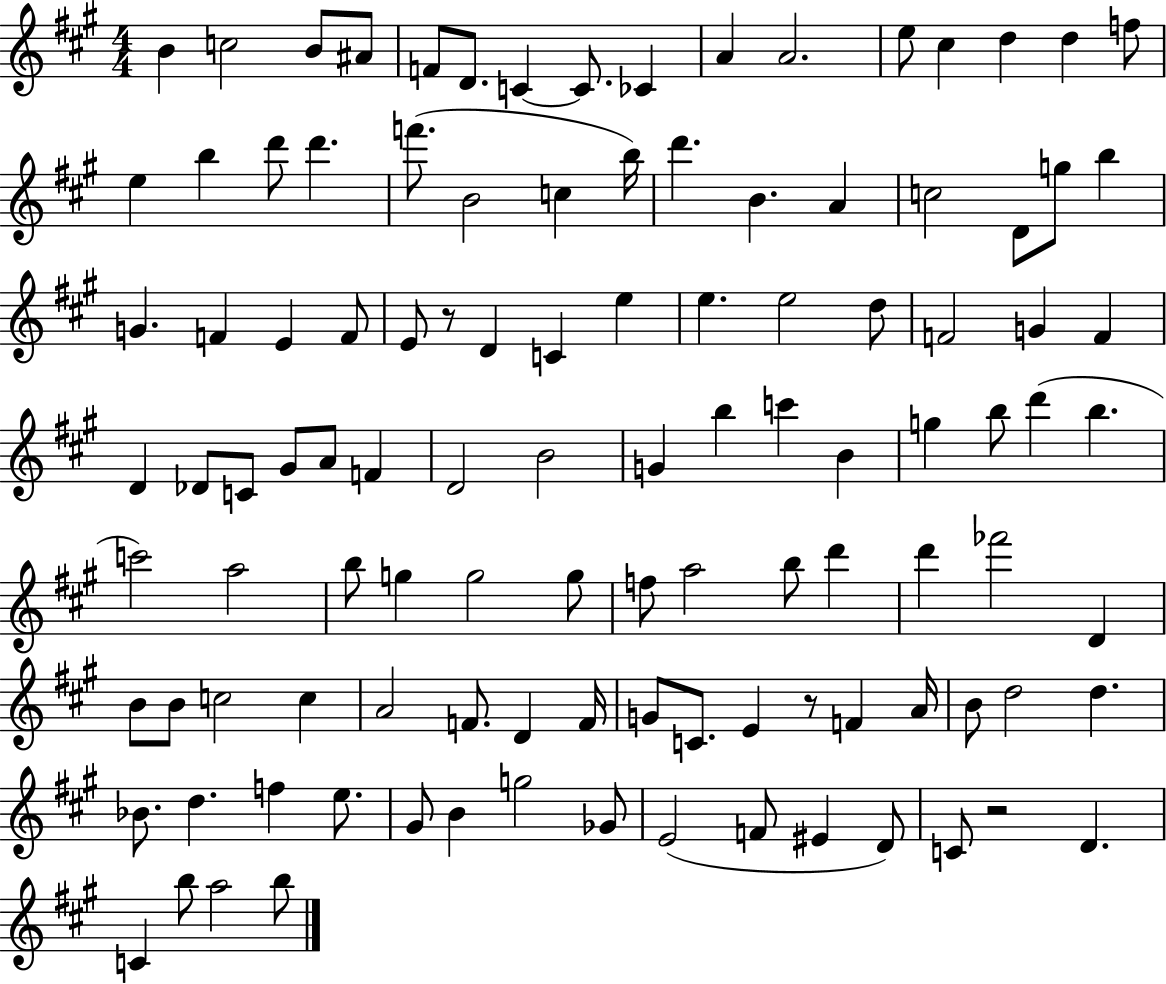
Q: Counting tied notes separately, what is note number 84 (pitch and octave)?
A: C4